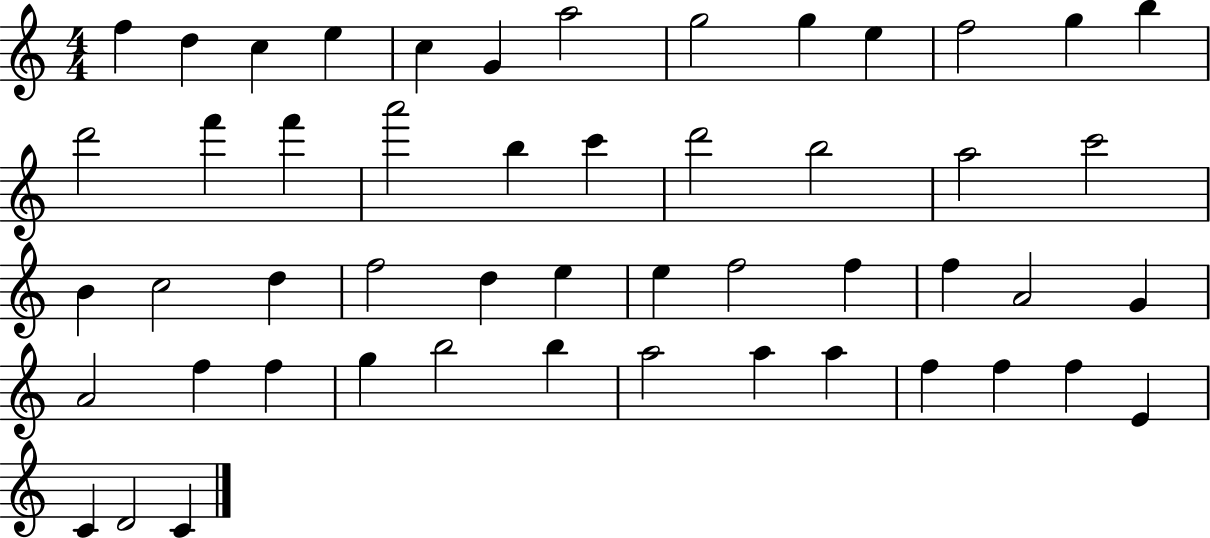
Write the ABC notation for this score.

X:1
T:
M:4/4
L:1/8
K:C
f2 d2 c2 e2 | c2 G2 a4 | g4 g2 e2 | f4 g2 b2 |
d'4 f'2 f'2 | a'4 b2 c'2 | d'4 b4 | a4 c'4 |
B2 c4 d2 | f4 d2 e2 | e2 f4 f2 | f2 A4 G2 |
A4 f2 f2 | g2 b4 b2 | a4 a2 a2 | f2 f2 f2 E2 |
C2 D4 C2 |]